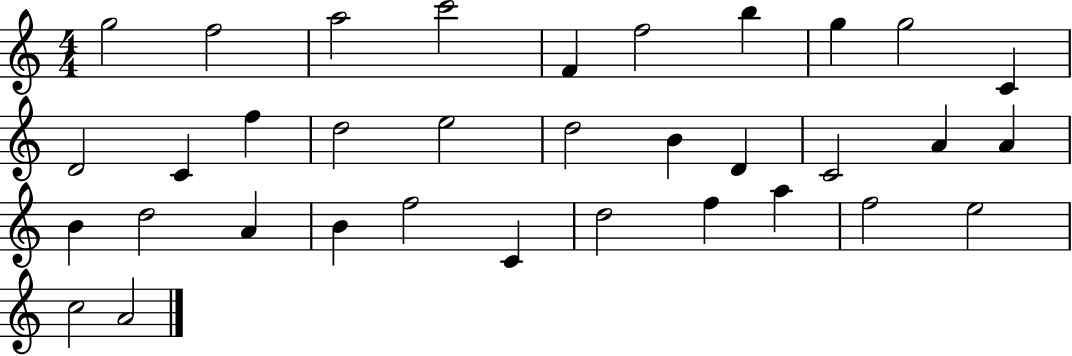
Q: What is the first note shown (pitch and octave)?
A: G5